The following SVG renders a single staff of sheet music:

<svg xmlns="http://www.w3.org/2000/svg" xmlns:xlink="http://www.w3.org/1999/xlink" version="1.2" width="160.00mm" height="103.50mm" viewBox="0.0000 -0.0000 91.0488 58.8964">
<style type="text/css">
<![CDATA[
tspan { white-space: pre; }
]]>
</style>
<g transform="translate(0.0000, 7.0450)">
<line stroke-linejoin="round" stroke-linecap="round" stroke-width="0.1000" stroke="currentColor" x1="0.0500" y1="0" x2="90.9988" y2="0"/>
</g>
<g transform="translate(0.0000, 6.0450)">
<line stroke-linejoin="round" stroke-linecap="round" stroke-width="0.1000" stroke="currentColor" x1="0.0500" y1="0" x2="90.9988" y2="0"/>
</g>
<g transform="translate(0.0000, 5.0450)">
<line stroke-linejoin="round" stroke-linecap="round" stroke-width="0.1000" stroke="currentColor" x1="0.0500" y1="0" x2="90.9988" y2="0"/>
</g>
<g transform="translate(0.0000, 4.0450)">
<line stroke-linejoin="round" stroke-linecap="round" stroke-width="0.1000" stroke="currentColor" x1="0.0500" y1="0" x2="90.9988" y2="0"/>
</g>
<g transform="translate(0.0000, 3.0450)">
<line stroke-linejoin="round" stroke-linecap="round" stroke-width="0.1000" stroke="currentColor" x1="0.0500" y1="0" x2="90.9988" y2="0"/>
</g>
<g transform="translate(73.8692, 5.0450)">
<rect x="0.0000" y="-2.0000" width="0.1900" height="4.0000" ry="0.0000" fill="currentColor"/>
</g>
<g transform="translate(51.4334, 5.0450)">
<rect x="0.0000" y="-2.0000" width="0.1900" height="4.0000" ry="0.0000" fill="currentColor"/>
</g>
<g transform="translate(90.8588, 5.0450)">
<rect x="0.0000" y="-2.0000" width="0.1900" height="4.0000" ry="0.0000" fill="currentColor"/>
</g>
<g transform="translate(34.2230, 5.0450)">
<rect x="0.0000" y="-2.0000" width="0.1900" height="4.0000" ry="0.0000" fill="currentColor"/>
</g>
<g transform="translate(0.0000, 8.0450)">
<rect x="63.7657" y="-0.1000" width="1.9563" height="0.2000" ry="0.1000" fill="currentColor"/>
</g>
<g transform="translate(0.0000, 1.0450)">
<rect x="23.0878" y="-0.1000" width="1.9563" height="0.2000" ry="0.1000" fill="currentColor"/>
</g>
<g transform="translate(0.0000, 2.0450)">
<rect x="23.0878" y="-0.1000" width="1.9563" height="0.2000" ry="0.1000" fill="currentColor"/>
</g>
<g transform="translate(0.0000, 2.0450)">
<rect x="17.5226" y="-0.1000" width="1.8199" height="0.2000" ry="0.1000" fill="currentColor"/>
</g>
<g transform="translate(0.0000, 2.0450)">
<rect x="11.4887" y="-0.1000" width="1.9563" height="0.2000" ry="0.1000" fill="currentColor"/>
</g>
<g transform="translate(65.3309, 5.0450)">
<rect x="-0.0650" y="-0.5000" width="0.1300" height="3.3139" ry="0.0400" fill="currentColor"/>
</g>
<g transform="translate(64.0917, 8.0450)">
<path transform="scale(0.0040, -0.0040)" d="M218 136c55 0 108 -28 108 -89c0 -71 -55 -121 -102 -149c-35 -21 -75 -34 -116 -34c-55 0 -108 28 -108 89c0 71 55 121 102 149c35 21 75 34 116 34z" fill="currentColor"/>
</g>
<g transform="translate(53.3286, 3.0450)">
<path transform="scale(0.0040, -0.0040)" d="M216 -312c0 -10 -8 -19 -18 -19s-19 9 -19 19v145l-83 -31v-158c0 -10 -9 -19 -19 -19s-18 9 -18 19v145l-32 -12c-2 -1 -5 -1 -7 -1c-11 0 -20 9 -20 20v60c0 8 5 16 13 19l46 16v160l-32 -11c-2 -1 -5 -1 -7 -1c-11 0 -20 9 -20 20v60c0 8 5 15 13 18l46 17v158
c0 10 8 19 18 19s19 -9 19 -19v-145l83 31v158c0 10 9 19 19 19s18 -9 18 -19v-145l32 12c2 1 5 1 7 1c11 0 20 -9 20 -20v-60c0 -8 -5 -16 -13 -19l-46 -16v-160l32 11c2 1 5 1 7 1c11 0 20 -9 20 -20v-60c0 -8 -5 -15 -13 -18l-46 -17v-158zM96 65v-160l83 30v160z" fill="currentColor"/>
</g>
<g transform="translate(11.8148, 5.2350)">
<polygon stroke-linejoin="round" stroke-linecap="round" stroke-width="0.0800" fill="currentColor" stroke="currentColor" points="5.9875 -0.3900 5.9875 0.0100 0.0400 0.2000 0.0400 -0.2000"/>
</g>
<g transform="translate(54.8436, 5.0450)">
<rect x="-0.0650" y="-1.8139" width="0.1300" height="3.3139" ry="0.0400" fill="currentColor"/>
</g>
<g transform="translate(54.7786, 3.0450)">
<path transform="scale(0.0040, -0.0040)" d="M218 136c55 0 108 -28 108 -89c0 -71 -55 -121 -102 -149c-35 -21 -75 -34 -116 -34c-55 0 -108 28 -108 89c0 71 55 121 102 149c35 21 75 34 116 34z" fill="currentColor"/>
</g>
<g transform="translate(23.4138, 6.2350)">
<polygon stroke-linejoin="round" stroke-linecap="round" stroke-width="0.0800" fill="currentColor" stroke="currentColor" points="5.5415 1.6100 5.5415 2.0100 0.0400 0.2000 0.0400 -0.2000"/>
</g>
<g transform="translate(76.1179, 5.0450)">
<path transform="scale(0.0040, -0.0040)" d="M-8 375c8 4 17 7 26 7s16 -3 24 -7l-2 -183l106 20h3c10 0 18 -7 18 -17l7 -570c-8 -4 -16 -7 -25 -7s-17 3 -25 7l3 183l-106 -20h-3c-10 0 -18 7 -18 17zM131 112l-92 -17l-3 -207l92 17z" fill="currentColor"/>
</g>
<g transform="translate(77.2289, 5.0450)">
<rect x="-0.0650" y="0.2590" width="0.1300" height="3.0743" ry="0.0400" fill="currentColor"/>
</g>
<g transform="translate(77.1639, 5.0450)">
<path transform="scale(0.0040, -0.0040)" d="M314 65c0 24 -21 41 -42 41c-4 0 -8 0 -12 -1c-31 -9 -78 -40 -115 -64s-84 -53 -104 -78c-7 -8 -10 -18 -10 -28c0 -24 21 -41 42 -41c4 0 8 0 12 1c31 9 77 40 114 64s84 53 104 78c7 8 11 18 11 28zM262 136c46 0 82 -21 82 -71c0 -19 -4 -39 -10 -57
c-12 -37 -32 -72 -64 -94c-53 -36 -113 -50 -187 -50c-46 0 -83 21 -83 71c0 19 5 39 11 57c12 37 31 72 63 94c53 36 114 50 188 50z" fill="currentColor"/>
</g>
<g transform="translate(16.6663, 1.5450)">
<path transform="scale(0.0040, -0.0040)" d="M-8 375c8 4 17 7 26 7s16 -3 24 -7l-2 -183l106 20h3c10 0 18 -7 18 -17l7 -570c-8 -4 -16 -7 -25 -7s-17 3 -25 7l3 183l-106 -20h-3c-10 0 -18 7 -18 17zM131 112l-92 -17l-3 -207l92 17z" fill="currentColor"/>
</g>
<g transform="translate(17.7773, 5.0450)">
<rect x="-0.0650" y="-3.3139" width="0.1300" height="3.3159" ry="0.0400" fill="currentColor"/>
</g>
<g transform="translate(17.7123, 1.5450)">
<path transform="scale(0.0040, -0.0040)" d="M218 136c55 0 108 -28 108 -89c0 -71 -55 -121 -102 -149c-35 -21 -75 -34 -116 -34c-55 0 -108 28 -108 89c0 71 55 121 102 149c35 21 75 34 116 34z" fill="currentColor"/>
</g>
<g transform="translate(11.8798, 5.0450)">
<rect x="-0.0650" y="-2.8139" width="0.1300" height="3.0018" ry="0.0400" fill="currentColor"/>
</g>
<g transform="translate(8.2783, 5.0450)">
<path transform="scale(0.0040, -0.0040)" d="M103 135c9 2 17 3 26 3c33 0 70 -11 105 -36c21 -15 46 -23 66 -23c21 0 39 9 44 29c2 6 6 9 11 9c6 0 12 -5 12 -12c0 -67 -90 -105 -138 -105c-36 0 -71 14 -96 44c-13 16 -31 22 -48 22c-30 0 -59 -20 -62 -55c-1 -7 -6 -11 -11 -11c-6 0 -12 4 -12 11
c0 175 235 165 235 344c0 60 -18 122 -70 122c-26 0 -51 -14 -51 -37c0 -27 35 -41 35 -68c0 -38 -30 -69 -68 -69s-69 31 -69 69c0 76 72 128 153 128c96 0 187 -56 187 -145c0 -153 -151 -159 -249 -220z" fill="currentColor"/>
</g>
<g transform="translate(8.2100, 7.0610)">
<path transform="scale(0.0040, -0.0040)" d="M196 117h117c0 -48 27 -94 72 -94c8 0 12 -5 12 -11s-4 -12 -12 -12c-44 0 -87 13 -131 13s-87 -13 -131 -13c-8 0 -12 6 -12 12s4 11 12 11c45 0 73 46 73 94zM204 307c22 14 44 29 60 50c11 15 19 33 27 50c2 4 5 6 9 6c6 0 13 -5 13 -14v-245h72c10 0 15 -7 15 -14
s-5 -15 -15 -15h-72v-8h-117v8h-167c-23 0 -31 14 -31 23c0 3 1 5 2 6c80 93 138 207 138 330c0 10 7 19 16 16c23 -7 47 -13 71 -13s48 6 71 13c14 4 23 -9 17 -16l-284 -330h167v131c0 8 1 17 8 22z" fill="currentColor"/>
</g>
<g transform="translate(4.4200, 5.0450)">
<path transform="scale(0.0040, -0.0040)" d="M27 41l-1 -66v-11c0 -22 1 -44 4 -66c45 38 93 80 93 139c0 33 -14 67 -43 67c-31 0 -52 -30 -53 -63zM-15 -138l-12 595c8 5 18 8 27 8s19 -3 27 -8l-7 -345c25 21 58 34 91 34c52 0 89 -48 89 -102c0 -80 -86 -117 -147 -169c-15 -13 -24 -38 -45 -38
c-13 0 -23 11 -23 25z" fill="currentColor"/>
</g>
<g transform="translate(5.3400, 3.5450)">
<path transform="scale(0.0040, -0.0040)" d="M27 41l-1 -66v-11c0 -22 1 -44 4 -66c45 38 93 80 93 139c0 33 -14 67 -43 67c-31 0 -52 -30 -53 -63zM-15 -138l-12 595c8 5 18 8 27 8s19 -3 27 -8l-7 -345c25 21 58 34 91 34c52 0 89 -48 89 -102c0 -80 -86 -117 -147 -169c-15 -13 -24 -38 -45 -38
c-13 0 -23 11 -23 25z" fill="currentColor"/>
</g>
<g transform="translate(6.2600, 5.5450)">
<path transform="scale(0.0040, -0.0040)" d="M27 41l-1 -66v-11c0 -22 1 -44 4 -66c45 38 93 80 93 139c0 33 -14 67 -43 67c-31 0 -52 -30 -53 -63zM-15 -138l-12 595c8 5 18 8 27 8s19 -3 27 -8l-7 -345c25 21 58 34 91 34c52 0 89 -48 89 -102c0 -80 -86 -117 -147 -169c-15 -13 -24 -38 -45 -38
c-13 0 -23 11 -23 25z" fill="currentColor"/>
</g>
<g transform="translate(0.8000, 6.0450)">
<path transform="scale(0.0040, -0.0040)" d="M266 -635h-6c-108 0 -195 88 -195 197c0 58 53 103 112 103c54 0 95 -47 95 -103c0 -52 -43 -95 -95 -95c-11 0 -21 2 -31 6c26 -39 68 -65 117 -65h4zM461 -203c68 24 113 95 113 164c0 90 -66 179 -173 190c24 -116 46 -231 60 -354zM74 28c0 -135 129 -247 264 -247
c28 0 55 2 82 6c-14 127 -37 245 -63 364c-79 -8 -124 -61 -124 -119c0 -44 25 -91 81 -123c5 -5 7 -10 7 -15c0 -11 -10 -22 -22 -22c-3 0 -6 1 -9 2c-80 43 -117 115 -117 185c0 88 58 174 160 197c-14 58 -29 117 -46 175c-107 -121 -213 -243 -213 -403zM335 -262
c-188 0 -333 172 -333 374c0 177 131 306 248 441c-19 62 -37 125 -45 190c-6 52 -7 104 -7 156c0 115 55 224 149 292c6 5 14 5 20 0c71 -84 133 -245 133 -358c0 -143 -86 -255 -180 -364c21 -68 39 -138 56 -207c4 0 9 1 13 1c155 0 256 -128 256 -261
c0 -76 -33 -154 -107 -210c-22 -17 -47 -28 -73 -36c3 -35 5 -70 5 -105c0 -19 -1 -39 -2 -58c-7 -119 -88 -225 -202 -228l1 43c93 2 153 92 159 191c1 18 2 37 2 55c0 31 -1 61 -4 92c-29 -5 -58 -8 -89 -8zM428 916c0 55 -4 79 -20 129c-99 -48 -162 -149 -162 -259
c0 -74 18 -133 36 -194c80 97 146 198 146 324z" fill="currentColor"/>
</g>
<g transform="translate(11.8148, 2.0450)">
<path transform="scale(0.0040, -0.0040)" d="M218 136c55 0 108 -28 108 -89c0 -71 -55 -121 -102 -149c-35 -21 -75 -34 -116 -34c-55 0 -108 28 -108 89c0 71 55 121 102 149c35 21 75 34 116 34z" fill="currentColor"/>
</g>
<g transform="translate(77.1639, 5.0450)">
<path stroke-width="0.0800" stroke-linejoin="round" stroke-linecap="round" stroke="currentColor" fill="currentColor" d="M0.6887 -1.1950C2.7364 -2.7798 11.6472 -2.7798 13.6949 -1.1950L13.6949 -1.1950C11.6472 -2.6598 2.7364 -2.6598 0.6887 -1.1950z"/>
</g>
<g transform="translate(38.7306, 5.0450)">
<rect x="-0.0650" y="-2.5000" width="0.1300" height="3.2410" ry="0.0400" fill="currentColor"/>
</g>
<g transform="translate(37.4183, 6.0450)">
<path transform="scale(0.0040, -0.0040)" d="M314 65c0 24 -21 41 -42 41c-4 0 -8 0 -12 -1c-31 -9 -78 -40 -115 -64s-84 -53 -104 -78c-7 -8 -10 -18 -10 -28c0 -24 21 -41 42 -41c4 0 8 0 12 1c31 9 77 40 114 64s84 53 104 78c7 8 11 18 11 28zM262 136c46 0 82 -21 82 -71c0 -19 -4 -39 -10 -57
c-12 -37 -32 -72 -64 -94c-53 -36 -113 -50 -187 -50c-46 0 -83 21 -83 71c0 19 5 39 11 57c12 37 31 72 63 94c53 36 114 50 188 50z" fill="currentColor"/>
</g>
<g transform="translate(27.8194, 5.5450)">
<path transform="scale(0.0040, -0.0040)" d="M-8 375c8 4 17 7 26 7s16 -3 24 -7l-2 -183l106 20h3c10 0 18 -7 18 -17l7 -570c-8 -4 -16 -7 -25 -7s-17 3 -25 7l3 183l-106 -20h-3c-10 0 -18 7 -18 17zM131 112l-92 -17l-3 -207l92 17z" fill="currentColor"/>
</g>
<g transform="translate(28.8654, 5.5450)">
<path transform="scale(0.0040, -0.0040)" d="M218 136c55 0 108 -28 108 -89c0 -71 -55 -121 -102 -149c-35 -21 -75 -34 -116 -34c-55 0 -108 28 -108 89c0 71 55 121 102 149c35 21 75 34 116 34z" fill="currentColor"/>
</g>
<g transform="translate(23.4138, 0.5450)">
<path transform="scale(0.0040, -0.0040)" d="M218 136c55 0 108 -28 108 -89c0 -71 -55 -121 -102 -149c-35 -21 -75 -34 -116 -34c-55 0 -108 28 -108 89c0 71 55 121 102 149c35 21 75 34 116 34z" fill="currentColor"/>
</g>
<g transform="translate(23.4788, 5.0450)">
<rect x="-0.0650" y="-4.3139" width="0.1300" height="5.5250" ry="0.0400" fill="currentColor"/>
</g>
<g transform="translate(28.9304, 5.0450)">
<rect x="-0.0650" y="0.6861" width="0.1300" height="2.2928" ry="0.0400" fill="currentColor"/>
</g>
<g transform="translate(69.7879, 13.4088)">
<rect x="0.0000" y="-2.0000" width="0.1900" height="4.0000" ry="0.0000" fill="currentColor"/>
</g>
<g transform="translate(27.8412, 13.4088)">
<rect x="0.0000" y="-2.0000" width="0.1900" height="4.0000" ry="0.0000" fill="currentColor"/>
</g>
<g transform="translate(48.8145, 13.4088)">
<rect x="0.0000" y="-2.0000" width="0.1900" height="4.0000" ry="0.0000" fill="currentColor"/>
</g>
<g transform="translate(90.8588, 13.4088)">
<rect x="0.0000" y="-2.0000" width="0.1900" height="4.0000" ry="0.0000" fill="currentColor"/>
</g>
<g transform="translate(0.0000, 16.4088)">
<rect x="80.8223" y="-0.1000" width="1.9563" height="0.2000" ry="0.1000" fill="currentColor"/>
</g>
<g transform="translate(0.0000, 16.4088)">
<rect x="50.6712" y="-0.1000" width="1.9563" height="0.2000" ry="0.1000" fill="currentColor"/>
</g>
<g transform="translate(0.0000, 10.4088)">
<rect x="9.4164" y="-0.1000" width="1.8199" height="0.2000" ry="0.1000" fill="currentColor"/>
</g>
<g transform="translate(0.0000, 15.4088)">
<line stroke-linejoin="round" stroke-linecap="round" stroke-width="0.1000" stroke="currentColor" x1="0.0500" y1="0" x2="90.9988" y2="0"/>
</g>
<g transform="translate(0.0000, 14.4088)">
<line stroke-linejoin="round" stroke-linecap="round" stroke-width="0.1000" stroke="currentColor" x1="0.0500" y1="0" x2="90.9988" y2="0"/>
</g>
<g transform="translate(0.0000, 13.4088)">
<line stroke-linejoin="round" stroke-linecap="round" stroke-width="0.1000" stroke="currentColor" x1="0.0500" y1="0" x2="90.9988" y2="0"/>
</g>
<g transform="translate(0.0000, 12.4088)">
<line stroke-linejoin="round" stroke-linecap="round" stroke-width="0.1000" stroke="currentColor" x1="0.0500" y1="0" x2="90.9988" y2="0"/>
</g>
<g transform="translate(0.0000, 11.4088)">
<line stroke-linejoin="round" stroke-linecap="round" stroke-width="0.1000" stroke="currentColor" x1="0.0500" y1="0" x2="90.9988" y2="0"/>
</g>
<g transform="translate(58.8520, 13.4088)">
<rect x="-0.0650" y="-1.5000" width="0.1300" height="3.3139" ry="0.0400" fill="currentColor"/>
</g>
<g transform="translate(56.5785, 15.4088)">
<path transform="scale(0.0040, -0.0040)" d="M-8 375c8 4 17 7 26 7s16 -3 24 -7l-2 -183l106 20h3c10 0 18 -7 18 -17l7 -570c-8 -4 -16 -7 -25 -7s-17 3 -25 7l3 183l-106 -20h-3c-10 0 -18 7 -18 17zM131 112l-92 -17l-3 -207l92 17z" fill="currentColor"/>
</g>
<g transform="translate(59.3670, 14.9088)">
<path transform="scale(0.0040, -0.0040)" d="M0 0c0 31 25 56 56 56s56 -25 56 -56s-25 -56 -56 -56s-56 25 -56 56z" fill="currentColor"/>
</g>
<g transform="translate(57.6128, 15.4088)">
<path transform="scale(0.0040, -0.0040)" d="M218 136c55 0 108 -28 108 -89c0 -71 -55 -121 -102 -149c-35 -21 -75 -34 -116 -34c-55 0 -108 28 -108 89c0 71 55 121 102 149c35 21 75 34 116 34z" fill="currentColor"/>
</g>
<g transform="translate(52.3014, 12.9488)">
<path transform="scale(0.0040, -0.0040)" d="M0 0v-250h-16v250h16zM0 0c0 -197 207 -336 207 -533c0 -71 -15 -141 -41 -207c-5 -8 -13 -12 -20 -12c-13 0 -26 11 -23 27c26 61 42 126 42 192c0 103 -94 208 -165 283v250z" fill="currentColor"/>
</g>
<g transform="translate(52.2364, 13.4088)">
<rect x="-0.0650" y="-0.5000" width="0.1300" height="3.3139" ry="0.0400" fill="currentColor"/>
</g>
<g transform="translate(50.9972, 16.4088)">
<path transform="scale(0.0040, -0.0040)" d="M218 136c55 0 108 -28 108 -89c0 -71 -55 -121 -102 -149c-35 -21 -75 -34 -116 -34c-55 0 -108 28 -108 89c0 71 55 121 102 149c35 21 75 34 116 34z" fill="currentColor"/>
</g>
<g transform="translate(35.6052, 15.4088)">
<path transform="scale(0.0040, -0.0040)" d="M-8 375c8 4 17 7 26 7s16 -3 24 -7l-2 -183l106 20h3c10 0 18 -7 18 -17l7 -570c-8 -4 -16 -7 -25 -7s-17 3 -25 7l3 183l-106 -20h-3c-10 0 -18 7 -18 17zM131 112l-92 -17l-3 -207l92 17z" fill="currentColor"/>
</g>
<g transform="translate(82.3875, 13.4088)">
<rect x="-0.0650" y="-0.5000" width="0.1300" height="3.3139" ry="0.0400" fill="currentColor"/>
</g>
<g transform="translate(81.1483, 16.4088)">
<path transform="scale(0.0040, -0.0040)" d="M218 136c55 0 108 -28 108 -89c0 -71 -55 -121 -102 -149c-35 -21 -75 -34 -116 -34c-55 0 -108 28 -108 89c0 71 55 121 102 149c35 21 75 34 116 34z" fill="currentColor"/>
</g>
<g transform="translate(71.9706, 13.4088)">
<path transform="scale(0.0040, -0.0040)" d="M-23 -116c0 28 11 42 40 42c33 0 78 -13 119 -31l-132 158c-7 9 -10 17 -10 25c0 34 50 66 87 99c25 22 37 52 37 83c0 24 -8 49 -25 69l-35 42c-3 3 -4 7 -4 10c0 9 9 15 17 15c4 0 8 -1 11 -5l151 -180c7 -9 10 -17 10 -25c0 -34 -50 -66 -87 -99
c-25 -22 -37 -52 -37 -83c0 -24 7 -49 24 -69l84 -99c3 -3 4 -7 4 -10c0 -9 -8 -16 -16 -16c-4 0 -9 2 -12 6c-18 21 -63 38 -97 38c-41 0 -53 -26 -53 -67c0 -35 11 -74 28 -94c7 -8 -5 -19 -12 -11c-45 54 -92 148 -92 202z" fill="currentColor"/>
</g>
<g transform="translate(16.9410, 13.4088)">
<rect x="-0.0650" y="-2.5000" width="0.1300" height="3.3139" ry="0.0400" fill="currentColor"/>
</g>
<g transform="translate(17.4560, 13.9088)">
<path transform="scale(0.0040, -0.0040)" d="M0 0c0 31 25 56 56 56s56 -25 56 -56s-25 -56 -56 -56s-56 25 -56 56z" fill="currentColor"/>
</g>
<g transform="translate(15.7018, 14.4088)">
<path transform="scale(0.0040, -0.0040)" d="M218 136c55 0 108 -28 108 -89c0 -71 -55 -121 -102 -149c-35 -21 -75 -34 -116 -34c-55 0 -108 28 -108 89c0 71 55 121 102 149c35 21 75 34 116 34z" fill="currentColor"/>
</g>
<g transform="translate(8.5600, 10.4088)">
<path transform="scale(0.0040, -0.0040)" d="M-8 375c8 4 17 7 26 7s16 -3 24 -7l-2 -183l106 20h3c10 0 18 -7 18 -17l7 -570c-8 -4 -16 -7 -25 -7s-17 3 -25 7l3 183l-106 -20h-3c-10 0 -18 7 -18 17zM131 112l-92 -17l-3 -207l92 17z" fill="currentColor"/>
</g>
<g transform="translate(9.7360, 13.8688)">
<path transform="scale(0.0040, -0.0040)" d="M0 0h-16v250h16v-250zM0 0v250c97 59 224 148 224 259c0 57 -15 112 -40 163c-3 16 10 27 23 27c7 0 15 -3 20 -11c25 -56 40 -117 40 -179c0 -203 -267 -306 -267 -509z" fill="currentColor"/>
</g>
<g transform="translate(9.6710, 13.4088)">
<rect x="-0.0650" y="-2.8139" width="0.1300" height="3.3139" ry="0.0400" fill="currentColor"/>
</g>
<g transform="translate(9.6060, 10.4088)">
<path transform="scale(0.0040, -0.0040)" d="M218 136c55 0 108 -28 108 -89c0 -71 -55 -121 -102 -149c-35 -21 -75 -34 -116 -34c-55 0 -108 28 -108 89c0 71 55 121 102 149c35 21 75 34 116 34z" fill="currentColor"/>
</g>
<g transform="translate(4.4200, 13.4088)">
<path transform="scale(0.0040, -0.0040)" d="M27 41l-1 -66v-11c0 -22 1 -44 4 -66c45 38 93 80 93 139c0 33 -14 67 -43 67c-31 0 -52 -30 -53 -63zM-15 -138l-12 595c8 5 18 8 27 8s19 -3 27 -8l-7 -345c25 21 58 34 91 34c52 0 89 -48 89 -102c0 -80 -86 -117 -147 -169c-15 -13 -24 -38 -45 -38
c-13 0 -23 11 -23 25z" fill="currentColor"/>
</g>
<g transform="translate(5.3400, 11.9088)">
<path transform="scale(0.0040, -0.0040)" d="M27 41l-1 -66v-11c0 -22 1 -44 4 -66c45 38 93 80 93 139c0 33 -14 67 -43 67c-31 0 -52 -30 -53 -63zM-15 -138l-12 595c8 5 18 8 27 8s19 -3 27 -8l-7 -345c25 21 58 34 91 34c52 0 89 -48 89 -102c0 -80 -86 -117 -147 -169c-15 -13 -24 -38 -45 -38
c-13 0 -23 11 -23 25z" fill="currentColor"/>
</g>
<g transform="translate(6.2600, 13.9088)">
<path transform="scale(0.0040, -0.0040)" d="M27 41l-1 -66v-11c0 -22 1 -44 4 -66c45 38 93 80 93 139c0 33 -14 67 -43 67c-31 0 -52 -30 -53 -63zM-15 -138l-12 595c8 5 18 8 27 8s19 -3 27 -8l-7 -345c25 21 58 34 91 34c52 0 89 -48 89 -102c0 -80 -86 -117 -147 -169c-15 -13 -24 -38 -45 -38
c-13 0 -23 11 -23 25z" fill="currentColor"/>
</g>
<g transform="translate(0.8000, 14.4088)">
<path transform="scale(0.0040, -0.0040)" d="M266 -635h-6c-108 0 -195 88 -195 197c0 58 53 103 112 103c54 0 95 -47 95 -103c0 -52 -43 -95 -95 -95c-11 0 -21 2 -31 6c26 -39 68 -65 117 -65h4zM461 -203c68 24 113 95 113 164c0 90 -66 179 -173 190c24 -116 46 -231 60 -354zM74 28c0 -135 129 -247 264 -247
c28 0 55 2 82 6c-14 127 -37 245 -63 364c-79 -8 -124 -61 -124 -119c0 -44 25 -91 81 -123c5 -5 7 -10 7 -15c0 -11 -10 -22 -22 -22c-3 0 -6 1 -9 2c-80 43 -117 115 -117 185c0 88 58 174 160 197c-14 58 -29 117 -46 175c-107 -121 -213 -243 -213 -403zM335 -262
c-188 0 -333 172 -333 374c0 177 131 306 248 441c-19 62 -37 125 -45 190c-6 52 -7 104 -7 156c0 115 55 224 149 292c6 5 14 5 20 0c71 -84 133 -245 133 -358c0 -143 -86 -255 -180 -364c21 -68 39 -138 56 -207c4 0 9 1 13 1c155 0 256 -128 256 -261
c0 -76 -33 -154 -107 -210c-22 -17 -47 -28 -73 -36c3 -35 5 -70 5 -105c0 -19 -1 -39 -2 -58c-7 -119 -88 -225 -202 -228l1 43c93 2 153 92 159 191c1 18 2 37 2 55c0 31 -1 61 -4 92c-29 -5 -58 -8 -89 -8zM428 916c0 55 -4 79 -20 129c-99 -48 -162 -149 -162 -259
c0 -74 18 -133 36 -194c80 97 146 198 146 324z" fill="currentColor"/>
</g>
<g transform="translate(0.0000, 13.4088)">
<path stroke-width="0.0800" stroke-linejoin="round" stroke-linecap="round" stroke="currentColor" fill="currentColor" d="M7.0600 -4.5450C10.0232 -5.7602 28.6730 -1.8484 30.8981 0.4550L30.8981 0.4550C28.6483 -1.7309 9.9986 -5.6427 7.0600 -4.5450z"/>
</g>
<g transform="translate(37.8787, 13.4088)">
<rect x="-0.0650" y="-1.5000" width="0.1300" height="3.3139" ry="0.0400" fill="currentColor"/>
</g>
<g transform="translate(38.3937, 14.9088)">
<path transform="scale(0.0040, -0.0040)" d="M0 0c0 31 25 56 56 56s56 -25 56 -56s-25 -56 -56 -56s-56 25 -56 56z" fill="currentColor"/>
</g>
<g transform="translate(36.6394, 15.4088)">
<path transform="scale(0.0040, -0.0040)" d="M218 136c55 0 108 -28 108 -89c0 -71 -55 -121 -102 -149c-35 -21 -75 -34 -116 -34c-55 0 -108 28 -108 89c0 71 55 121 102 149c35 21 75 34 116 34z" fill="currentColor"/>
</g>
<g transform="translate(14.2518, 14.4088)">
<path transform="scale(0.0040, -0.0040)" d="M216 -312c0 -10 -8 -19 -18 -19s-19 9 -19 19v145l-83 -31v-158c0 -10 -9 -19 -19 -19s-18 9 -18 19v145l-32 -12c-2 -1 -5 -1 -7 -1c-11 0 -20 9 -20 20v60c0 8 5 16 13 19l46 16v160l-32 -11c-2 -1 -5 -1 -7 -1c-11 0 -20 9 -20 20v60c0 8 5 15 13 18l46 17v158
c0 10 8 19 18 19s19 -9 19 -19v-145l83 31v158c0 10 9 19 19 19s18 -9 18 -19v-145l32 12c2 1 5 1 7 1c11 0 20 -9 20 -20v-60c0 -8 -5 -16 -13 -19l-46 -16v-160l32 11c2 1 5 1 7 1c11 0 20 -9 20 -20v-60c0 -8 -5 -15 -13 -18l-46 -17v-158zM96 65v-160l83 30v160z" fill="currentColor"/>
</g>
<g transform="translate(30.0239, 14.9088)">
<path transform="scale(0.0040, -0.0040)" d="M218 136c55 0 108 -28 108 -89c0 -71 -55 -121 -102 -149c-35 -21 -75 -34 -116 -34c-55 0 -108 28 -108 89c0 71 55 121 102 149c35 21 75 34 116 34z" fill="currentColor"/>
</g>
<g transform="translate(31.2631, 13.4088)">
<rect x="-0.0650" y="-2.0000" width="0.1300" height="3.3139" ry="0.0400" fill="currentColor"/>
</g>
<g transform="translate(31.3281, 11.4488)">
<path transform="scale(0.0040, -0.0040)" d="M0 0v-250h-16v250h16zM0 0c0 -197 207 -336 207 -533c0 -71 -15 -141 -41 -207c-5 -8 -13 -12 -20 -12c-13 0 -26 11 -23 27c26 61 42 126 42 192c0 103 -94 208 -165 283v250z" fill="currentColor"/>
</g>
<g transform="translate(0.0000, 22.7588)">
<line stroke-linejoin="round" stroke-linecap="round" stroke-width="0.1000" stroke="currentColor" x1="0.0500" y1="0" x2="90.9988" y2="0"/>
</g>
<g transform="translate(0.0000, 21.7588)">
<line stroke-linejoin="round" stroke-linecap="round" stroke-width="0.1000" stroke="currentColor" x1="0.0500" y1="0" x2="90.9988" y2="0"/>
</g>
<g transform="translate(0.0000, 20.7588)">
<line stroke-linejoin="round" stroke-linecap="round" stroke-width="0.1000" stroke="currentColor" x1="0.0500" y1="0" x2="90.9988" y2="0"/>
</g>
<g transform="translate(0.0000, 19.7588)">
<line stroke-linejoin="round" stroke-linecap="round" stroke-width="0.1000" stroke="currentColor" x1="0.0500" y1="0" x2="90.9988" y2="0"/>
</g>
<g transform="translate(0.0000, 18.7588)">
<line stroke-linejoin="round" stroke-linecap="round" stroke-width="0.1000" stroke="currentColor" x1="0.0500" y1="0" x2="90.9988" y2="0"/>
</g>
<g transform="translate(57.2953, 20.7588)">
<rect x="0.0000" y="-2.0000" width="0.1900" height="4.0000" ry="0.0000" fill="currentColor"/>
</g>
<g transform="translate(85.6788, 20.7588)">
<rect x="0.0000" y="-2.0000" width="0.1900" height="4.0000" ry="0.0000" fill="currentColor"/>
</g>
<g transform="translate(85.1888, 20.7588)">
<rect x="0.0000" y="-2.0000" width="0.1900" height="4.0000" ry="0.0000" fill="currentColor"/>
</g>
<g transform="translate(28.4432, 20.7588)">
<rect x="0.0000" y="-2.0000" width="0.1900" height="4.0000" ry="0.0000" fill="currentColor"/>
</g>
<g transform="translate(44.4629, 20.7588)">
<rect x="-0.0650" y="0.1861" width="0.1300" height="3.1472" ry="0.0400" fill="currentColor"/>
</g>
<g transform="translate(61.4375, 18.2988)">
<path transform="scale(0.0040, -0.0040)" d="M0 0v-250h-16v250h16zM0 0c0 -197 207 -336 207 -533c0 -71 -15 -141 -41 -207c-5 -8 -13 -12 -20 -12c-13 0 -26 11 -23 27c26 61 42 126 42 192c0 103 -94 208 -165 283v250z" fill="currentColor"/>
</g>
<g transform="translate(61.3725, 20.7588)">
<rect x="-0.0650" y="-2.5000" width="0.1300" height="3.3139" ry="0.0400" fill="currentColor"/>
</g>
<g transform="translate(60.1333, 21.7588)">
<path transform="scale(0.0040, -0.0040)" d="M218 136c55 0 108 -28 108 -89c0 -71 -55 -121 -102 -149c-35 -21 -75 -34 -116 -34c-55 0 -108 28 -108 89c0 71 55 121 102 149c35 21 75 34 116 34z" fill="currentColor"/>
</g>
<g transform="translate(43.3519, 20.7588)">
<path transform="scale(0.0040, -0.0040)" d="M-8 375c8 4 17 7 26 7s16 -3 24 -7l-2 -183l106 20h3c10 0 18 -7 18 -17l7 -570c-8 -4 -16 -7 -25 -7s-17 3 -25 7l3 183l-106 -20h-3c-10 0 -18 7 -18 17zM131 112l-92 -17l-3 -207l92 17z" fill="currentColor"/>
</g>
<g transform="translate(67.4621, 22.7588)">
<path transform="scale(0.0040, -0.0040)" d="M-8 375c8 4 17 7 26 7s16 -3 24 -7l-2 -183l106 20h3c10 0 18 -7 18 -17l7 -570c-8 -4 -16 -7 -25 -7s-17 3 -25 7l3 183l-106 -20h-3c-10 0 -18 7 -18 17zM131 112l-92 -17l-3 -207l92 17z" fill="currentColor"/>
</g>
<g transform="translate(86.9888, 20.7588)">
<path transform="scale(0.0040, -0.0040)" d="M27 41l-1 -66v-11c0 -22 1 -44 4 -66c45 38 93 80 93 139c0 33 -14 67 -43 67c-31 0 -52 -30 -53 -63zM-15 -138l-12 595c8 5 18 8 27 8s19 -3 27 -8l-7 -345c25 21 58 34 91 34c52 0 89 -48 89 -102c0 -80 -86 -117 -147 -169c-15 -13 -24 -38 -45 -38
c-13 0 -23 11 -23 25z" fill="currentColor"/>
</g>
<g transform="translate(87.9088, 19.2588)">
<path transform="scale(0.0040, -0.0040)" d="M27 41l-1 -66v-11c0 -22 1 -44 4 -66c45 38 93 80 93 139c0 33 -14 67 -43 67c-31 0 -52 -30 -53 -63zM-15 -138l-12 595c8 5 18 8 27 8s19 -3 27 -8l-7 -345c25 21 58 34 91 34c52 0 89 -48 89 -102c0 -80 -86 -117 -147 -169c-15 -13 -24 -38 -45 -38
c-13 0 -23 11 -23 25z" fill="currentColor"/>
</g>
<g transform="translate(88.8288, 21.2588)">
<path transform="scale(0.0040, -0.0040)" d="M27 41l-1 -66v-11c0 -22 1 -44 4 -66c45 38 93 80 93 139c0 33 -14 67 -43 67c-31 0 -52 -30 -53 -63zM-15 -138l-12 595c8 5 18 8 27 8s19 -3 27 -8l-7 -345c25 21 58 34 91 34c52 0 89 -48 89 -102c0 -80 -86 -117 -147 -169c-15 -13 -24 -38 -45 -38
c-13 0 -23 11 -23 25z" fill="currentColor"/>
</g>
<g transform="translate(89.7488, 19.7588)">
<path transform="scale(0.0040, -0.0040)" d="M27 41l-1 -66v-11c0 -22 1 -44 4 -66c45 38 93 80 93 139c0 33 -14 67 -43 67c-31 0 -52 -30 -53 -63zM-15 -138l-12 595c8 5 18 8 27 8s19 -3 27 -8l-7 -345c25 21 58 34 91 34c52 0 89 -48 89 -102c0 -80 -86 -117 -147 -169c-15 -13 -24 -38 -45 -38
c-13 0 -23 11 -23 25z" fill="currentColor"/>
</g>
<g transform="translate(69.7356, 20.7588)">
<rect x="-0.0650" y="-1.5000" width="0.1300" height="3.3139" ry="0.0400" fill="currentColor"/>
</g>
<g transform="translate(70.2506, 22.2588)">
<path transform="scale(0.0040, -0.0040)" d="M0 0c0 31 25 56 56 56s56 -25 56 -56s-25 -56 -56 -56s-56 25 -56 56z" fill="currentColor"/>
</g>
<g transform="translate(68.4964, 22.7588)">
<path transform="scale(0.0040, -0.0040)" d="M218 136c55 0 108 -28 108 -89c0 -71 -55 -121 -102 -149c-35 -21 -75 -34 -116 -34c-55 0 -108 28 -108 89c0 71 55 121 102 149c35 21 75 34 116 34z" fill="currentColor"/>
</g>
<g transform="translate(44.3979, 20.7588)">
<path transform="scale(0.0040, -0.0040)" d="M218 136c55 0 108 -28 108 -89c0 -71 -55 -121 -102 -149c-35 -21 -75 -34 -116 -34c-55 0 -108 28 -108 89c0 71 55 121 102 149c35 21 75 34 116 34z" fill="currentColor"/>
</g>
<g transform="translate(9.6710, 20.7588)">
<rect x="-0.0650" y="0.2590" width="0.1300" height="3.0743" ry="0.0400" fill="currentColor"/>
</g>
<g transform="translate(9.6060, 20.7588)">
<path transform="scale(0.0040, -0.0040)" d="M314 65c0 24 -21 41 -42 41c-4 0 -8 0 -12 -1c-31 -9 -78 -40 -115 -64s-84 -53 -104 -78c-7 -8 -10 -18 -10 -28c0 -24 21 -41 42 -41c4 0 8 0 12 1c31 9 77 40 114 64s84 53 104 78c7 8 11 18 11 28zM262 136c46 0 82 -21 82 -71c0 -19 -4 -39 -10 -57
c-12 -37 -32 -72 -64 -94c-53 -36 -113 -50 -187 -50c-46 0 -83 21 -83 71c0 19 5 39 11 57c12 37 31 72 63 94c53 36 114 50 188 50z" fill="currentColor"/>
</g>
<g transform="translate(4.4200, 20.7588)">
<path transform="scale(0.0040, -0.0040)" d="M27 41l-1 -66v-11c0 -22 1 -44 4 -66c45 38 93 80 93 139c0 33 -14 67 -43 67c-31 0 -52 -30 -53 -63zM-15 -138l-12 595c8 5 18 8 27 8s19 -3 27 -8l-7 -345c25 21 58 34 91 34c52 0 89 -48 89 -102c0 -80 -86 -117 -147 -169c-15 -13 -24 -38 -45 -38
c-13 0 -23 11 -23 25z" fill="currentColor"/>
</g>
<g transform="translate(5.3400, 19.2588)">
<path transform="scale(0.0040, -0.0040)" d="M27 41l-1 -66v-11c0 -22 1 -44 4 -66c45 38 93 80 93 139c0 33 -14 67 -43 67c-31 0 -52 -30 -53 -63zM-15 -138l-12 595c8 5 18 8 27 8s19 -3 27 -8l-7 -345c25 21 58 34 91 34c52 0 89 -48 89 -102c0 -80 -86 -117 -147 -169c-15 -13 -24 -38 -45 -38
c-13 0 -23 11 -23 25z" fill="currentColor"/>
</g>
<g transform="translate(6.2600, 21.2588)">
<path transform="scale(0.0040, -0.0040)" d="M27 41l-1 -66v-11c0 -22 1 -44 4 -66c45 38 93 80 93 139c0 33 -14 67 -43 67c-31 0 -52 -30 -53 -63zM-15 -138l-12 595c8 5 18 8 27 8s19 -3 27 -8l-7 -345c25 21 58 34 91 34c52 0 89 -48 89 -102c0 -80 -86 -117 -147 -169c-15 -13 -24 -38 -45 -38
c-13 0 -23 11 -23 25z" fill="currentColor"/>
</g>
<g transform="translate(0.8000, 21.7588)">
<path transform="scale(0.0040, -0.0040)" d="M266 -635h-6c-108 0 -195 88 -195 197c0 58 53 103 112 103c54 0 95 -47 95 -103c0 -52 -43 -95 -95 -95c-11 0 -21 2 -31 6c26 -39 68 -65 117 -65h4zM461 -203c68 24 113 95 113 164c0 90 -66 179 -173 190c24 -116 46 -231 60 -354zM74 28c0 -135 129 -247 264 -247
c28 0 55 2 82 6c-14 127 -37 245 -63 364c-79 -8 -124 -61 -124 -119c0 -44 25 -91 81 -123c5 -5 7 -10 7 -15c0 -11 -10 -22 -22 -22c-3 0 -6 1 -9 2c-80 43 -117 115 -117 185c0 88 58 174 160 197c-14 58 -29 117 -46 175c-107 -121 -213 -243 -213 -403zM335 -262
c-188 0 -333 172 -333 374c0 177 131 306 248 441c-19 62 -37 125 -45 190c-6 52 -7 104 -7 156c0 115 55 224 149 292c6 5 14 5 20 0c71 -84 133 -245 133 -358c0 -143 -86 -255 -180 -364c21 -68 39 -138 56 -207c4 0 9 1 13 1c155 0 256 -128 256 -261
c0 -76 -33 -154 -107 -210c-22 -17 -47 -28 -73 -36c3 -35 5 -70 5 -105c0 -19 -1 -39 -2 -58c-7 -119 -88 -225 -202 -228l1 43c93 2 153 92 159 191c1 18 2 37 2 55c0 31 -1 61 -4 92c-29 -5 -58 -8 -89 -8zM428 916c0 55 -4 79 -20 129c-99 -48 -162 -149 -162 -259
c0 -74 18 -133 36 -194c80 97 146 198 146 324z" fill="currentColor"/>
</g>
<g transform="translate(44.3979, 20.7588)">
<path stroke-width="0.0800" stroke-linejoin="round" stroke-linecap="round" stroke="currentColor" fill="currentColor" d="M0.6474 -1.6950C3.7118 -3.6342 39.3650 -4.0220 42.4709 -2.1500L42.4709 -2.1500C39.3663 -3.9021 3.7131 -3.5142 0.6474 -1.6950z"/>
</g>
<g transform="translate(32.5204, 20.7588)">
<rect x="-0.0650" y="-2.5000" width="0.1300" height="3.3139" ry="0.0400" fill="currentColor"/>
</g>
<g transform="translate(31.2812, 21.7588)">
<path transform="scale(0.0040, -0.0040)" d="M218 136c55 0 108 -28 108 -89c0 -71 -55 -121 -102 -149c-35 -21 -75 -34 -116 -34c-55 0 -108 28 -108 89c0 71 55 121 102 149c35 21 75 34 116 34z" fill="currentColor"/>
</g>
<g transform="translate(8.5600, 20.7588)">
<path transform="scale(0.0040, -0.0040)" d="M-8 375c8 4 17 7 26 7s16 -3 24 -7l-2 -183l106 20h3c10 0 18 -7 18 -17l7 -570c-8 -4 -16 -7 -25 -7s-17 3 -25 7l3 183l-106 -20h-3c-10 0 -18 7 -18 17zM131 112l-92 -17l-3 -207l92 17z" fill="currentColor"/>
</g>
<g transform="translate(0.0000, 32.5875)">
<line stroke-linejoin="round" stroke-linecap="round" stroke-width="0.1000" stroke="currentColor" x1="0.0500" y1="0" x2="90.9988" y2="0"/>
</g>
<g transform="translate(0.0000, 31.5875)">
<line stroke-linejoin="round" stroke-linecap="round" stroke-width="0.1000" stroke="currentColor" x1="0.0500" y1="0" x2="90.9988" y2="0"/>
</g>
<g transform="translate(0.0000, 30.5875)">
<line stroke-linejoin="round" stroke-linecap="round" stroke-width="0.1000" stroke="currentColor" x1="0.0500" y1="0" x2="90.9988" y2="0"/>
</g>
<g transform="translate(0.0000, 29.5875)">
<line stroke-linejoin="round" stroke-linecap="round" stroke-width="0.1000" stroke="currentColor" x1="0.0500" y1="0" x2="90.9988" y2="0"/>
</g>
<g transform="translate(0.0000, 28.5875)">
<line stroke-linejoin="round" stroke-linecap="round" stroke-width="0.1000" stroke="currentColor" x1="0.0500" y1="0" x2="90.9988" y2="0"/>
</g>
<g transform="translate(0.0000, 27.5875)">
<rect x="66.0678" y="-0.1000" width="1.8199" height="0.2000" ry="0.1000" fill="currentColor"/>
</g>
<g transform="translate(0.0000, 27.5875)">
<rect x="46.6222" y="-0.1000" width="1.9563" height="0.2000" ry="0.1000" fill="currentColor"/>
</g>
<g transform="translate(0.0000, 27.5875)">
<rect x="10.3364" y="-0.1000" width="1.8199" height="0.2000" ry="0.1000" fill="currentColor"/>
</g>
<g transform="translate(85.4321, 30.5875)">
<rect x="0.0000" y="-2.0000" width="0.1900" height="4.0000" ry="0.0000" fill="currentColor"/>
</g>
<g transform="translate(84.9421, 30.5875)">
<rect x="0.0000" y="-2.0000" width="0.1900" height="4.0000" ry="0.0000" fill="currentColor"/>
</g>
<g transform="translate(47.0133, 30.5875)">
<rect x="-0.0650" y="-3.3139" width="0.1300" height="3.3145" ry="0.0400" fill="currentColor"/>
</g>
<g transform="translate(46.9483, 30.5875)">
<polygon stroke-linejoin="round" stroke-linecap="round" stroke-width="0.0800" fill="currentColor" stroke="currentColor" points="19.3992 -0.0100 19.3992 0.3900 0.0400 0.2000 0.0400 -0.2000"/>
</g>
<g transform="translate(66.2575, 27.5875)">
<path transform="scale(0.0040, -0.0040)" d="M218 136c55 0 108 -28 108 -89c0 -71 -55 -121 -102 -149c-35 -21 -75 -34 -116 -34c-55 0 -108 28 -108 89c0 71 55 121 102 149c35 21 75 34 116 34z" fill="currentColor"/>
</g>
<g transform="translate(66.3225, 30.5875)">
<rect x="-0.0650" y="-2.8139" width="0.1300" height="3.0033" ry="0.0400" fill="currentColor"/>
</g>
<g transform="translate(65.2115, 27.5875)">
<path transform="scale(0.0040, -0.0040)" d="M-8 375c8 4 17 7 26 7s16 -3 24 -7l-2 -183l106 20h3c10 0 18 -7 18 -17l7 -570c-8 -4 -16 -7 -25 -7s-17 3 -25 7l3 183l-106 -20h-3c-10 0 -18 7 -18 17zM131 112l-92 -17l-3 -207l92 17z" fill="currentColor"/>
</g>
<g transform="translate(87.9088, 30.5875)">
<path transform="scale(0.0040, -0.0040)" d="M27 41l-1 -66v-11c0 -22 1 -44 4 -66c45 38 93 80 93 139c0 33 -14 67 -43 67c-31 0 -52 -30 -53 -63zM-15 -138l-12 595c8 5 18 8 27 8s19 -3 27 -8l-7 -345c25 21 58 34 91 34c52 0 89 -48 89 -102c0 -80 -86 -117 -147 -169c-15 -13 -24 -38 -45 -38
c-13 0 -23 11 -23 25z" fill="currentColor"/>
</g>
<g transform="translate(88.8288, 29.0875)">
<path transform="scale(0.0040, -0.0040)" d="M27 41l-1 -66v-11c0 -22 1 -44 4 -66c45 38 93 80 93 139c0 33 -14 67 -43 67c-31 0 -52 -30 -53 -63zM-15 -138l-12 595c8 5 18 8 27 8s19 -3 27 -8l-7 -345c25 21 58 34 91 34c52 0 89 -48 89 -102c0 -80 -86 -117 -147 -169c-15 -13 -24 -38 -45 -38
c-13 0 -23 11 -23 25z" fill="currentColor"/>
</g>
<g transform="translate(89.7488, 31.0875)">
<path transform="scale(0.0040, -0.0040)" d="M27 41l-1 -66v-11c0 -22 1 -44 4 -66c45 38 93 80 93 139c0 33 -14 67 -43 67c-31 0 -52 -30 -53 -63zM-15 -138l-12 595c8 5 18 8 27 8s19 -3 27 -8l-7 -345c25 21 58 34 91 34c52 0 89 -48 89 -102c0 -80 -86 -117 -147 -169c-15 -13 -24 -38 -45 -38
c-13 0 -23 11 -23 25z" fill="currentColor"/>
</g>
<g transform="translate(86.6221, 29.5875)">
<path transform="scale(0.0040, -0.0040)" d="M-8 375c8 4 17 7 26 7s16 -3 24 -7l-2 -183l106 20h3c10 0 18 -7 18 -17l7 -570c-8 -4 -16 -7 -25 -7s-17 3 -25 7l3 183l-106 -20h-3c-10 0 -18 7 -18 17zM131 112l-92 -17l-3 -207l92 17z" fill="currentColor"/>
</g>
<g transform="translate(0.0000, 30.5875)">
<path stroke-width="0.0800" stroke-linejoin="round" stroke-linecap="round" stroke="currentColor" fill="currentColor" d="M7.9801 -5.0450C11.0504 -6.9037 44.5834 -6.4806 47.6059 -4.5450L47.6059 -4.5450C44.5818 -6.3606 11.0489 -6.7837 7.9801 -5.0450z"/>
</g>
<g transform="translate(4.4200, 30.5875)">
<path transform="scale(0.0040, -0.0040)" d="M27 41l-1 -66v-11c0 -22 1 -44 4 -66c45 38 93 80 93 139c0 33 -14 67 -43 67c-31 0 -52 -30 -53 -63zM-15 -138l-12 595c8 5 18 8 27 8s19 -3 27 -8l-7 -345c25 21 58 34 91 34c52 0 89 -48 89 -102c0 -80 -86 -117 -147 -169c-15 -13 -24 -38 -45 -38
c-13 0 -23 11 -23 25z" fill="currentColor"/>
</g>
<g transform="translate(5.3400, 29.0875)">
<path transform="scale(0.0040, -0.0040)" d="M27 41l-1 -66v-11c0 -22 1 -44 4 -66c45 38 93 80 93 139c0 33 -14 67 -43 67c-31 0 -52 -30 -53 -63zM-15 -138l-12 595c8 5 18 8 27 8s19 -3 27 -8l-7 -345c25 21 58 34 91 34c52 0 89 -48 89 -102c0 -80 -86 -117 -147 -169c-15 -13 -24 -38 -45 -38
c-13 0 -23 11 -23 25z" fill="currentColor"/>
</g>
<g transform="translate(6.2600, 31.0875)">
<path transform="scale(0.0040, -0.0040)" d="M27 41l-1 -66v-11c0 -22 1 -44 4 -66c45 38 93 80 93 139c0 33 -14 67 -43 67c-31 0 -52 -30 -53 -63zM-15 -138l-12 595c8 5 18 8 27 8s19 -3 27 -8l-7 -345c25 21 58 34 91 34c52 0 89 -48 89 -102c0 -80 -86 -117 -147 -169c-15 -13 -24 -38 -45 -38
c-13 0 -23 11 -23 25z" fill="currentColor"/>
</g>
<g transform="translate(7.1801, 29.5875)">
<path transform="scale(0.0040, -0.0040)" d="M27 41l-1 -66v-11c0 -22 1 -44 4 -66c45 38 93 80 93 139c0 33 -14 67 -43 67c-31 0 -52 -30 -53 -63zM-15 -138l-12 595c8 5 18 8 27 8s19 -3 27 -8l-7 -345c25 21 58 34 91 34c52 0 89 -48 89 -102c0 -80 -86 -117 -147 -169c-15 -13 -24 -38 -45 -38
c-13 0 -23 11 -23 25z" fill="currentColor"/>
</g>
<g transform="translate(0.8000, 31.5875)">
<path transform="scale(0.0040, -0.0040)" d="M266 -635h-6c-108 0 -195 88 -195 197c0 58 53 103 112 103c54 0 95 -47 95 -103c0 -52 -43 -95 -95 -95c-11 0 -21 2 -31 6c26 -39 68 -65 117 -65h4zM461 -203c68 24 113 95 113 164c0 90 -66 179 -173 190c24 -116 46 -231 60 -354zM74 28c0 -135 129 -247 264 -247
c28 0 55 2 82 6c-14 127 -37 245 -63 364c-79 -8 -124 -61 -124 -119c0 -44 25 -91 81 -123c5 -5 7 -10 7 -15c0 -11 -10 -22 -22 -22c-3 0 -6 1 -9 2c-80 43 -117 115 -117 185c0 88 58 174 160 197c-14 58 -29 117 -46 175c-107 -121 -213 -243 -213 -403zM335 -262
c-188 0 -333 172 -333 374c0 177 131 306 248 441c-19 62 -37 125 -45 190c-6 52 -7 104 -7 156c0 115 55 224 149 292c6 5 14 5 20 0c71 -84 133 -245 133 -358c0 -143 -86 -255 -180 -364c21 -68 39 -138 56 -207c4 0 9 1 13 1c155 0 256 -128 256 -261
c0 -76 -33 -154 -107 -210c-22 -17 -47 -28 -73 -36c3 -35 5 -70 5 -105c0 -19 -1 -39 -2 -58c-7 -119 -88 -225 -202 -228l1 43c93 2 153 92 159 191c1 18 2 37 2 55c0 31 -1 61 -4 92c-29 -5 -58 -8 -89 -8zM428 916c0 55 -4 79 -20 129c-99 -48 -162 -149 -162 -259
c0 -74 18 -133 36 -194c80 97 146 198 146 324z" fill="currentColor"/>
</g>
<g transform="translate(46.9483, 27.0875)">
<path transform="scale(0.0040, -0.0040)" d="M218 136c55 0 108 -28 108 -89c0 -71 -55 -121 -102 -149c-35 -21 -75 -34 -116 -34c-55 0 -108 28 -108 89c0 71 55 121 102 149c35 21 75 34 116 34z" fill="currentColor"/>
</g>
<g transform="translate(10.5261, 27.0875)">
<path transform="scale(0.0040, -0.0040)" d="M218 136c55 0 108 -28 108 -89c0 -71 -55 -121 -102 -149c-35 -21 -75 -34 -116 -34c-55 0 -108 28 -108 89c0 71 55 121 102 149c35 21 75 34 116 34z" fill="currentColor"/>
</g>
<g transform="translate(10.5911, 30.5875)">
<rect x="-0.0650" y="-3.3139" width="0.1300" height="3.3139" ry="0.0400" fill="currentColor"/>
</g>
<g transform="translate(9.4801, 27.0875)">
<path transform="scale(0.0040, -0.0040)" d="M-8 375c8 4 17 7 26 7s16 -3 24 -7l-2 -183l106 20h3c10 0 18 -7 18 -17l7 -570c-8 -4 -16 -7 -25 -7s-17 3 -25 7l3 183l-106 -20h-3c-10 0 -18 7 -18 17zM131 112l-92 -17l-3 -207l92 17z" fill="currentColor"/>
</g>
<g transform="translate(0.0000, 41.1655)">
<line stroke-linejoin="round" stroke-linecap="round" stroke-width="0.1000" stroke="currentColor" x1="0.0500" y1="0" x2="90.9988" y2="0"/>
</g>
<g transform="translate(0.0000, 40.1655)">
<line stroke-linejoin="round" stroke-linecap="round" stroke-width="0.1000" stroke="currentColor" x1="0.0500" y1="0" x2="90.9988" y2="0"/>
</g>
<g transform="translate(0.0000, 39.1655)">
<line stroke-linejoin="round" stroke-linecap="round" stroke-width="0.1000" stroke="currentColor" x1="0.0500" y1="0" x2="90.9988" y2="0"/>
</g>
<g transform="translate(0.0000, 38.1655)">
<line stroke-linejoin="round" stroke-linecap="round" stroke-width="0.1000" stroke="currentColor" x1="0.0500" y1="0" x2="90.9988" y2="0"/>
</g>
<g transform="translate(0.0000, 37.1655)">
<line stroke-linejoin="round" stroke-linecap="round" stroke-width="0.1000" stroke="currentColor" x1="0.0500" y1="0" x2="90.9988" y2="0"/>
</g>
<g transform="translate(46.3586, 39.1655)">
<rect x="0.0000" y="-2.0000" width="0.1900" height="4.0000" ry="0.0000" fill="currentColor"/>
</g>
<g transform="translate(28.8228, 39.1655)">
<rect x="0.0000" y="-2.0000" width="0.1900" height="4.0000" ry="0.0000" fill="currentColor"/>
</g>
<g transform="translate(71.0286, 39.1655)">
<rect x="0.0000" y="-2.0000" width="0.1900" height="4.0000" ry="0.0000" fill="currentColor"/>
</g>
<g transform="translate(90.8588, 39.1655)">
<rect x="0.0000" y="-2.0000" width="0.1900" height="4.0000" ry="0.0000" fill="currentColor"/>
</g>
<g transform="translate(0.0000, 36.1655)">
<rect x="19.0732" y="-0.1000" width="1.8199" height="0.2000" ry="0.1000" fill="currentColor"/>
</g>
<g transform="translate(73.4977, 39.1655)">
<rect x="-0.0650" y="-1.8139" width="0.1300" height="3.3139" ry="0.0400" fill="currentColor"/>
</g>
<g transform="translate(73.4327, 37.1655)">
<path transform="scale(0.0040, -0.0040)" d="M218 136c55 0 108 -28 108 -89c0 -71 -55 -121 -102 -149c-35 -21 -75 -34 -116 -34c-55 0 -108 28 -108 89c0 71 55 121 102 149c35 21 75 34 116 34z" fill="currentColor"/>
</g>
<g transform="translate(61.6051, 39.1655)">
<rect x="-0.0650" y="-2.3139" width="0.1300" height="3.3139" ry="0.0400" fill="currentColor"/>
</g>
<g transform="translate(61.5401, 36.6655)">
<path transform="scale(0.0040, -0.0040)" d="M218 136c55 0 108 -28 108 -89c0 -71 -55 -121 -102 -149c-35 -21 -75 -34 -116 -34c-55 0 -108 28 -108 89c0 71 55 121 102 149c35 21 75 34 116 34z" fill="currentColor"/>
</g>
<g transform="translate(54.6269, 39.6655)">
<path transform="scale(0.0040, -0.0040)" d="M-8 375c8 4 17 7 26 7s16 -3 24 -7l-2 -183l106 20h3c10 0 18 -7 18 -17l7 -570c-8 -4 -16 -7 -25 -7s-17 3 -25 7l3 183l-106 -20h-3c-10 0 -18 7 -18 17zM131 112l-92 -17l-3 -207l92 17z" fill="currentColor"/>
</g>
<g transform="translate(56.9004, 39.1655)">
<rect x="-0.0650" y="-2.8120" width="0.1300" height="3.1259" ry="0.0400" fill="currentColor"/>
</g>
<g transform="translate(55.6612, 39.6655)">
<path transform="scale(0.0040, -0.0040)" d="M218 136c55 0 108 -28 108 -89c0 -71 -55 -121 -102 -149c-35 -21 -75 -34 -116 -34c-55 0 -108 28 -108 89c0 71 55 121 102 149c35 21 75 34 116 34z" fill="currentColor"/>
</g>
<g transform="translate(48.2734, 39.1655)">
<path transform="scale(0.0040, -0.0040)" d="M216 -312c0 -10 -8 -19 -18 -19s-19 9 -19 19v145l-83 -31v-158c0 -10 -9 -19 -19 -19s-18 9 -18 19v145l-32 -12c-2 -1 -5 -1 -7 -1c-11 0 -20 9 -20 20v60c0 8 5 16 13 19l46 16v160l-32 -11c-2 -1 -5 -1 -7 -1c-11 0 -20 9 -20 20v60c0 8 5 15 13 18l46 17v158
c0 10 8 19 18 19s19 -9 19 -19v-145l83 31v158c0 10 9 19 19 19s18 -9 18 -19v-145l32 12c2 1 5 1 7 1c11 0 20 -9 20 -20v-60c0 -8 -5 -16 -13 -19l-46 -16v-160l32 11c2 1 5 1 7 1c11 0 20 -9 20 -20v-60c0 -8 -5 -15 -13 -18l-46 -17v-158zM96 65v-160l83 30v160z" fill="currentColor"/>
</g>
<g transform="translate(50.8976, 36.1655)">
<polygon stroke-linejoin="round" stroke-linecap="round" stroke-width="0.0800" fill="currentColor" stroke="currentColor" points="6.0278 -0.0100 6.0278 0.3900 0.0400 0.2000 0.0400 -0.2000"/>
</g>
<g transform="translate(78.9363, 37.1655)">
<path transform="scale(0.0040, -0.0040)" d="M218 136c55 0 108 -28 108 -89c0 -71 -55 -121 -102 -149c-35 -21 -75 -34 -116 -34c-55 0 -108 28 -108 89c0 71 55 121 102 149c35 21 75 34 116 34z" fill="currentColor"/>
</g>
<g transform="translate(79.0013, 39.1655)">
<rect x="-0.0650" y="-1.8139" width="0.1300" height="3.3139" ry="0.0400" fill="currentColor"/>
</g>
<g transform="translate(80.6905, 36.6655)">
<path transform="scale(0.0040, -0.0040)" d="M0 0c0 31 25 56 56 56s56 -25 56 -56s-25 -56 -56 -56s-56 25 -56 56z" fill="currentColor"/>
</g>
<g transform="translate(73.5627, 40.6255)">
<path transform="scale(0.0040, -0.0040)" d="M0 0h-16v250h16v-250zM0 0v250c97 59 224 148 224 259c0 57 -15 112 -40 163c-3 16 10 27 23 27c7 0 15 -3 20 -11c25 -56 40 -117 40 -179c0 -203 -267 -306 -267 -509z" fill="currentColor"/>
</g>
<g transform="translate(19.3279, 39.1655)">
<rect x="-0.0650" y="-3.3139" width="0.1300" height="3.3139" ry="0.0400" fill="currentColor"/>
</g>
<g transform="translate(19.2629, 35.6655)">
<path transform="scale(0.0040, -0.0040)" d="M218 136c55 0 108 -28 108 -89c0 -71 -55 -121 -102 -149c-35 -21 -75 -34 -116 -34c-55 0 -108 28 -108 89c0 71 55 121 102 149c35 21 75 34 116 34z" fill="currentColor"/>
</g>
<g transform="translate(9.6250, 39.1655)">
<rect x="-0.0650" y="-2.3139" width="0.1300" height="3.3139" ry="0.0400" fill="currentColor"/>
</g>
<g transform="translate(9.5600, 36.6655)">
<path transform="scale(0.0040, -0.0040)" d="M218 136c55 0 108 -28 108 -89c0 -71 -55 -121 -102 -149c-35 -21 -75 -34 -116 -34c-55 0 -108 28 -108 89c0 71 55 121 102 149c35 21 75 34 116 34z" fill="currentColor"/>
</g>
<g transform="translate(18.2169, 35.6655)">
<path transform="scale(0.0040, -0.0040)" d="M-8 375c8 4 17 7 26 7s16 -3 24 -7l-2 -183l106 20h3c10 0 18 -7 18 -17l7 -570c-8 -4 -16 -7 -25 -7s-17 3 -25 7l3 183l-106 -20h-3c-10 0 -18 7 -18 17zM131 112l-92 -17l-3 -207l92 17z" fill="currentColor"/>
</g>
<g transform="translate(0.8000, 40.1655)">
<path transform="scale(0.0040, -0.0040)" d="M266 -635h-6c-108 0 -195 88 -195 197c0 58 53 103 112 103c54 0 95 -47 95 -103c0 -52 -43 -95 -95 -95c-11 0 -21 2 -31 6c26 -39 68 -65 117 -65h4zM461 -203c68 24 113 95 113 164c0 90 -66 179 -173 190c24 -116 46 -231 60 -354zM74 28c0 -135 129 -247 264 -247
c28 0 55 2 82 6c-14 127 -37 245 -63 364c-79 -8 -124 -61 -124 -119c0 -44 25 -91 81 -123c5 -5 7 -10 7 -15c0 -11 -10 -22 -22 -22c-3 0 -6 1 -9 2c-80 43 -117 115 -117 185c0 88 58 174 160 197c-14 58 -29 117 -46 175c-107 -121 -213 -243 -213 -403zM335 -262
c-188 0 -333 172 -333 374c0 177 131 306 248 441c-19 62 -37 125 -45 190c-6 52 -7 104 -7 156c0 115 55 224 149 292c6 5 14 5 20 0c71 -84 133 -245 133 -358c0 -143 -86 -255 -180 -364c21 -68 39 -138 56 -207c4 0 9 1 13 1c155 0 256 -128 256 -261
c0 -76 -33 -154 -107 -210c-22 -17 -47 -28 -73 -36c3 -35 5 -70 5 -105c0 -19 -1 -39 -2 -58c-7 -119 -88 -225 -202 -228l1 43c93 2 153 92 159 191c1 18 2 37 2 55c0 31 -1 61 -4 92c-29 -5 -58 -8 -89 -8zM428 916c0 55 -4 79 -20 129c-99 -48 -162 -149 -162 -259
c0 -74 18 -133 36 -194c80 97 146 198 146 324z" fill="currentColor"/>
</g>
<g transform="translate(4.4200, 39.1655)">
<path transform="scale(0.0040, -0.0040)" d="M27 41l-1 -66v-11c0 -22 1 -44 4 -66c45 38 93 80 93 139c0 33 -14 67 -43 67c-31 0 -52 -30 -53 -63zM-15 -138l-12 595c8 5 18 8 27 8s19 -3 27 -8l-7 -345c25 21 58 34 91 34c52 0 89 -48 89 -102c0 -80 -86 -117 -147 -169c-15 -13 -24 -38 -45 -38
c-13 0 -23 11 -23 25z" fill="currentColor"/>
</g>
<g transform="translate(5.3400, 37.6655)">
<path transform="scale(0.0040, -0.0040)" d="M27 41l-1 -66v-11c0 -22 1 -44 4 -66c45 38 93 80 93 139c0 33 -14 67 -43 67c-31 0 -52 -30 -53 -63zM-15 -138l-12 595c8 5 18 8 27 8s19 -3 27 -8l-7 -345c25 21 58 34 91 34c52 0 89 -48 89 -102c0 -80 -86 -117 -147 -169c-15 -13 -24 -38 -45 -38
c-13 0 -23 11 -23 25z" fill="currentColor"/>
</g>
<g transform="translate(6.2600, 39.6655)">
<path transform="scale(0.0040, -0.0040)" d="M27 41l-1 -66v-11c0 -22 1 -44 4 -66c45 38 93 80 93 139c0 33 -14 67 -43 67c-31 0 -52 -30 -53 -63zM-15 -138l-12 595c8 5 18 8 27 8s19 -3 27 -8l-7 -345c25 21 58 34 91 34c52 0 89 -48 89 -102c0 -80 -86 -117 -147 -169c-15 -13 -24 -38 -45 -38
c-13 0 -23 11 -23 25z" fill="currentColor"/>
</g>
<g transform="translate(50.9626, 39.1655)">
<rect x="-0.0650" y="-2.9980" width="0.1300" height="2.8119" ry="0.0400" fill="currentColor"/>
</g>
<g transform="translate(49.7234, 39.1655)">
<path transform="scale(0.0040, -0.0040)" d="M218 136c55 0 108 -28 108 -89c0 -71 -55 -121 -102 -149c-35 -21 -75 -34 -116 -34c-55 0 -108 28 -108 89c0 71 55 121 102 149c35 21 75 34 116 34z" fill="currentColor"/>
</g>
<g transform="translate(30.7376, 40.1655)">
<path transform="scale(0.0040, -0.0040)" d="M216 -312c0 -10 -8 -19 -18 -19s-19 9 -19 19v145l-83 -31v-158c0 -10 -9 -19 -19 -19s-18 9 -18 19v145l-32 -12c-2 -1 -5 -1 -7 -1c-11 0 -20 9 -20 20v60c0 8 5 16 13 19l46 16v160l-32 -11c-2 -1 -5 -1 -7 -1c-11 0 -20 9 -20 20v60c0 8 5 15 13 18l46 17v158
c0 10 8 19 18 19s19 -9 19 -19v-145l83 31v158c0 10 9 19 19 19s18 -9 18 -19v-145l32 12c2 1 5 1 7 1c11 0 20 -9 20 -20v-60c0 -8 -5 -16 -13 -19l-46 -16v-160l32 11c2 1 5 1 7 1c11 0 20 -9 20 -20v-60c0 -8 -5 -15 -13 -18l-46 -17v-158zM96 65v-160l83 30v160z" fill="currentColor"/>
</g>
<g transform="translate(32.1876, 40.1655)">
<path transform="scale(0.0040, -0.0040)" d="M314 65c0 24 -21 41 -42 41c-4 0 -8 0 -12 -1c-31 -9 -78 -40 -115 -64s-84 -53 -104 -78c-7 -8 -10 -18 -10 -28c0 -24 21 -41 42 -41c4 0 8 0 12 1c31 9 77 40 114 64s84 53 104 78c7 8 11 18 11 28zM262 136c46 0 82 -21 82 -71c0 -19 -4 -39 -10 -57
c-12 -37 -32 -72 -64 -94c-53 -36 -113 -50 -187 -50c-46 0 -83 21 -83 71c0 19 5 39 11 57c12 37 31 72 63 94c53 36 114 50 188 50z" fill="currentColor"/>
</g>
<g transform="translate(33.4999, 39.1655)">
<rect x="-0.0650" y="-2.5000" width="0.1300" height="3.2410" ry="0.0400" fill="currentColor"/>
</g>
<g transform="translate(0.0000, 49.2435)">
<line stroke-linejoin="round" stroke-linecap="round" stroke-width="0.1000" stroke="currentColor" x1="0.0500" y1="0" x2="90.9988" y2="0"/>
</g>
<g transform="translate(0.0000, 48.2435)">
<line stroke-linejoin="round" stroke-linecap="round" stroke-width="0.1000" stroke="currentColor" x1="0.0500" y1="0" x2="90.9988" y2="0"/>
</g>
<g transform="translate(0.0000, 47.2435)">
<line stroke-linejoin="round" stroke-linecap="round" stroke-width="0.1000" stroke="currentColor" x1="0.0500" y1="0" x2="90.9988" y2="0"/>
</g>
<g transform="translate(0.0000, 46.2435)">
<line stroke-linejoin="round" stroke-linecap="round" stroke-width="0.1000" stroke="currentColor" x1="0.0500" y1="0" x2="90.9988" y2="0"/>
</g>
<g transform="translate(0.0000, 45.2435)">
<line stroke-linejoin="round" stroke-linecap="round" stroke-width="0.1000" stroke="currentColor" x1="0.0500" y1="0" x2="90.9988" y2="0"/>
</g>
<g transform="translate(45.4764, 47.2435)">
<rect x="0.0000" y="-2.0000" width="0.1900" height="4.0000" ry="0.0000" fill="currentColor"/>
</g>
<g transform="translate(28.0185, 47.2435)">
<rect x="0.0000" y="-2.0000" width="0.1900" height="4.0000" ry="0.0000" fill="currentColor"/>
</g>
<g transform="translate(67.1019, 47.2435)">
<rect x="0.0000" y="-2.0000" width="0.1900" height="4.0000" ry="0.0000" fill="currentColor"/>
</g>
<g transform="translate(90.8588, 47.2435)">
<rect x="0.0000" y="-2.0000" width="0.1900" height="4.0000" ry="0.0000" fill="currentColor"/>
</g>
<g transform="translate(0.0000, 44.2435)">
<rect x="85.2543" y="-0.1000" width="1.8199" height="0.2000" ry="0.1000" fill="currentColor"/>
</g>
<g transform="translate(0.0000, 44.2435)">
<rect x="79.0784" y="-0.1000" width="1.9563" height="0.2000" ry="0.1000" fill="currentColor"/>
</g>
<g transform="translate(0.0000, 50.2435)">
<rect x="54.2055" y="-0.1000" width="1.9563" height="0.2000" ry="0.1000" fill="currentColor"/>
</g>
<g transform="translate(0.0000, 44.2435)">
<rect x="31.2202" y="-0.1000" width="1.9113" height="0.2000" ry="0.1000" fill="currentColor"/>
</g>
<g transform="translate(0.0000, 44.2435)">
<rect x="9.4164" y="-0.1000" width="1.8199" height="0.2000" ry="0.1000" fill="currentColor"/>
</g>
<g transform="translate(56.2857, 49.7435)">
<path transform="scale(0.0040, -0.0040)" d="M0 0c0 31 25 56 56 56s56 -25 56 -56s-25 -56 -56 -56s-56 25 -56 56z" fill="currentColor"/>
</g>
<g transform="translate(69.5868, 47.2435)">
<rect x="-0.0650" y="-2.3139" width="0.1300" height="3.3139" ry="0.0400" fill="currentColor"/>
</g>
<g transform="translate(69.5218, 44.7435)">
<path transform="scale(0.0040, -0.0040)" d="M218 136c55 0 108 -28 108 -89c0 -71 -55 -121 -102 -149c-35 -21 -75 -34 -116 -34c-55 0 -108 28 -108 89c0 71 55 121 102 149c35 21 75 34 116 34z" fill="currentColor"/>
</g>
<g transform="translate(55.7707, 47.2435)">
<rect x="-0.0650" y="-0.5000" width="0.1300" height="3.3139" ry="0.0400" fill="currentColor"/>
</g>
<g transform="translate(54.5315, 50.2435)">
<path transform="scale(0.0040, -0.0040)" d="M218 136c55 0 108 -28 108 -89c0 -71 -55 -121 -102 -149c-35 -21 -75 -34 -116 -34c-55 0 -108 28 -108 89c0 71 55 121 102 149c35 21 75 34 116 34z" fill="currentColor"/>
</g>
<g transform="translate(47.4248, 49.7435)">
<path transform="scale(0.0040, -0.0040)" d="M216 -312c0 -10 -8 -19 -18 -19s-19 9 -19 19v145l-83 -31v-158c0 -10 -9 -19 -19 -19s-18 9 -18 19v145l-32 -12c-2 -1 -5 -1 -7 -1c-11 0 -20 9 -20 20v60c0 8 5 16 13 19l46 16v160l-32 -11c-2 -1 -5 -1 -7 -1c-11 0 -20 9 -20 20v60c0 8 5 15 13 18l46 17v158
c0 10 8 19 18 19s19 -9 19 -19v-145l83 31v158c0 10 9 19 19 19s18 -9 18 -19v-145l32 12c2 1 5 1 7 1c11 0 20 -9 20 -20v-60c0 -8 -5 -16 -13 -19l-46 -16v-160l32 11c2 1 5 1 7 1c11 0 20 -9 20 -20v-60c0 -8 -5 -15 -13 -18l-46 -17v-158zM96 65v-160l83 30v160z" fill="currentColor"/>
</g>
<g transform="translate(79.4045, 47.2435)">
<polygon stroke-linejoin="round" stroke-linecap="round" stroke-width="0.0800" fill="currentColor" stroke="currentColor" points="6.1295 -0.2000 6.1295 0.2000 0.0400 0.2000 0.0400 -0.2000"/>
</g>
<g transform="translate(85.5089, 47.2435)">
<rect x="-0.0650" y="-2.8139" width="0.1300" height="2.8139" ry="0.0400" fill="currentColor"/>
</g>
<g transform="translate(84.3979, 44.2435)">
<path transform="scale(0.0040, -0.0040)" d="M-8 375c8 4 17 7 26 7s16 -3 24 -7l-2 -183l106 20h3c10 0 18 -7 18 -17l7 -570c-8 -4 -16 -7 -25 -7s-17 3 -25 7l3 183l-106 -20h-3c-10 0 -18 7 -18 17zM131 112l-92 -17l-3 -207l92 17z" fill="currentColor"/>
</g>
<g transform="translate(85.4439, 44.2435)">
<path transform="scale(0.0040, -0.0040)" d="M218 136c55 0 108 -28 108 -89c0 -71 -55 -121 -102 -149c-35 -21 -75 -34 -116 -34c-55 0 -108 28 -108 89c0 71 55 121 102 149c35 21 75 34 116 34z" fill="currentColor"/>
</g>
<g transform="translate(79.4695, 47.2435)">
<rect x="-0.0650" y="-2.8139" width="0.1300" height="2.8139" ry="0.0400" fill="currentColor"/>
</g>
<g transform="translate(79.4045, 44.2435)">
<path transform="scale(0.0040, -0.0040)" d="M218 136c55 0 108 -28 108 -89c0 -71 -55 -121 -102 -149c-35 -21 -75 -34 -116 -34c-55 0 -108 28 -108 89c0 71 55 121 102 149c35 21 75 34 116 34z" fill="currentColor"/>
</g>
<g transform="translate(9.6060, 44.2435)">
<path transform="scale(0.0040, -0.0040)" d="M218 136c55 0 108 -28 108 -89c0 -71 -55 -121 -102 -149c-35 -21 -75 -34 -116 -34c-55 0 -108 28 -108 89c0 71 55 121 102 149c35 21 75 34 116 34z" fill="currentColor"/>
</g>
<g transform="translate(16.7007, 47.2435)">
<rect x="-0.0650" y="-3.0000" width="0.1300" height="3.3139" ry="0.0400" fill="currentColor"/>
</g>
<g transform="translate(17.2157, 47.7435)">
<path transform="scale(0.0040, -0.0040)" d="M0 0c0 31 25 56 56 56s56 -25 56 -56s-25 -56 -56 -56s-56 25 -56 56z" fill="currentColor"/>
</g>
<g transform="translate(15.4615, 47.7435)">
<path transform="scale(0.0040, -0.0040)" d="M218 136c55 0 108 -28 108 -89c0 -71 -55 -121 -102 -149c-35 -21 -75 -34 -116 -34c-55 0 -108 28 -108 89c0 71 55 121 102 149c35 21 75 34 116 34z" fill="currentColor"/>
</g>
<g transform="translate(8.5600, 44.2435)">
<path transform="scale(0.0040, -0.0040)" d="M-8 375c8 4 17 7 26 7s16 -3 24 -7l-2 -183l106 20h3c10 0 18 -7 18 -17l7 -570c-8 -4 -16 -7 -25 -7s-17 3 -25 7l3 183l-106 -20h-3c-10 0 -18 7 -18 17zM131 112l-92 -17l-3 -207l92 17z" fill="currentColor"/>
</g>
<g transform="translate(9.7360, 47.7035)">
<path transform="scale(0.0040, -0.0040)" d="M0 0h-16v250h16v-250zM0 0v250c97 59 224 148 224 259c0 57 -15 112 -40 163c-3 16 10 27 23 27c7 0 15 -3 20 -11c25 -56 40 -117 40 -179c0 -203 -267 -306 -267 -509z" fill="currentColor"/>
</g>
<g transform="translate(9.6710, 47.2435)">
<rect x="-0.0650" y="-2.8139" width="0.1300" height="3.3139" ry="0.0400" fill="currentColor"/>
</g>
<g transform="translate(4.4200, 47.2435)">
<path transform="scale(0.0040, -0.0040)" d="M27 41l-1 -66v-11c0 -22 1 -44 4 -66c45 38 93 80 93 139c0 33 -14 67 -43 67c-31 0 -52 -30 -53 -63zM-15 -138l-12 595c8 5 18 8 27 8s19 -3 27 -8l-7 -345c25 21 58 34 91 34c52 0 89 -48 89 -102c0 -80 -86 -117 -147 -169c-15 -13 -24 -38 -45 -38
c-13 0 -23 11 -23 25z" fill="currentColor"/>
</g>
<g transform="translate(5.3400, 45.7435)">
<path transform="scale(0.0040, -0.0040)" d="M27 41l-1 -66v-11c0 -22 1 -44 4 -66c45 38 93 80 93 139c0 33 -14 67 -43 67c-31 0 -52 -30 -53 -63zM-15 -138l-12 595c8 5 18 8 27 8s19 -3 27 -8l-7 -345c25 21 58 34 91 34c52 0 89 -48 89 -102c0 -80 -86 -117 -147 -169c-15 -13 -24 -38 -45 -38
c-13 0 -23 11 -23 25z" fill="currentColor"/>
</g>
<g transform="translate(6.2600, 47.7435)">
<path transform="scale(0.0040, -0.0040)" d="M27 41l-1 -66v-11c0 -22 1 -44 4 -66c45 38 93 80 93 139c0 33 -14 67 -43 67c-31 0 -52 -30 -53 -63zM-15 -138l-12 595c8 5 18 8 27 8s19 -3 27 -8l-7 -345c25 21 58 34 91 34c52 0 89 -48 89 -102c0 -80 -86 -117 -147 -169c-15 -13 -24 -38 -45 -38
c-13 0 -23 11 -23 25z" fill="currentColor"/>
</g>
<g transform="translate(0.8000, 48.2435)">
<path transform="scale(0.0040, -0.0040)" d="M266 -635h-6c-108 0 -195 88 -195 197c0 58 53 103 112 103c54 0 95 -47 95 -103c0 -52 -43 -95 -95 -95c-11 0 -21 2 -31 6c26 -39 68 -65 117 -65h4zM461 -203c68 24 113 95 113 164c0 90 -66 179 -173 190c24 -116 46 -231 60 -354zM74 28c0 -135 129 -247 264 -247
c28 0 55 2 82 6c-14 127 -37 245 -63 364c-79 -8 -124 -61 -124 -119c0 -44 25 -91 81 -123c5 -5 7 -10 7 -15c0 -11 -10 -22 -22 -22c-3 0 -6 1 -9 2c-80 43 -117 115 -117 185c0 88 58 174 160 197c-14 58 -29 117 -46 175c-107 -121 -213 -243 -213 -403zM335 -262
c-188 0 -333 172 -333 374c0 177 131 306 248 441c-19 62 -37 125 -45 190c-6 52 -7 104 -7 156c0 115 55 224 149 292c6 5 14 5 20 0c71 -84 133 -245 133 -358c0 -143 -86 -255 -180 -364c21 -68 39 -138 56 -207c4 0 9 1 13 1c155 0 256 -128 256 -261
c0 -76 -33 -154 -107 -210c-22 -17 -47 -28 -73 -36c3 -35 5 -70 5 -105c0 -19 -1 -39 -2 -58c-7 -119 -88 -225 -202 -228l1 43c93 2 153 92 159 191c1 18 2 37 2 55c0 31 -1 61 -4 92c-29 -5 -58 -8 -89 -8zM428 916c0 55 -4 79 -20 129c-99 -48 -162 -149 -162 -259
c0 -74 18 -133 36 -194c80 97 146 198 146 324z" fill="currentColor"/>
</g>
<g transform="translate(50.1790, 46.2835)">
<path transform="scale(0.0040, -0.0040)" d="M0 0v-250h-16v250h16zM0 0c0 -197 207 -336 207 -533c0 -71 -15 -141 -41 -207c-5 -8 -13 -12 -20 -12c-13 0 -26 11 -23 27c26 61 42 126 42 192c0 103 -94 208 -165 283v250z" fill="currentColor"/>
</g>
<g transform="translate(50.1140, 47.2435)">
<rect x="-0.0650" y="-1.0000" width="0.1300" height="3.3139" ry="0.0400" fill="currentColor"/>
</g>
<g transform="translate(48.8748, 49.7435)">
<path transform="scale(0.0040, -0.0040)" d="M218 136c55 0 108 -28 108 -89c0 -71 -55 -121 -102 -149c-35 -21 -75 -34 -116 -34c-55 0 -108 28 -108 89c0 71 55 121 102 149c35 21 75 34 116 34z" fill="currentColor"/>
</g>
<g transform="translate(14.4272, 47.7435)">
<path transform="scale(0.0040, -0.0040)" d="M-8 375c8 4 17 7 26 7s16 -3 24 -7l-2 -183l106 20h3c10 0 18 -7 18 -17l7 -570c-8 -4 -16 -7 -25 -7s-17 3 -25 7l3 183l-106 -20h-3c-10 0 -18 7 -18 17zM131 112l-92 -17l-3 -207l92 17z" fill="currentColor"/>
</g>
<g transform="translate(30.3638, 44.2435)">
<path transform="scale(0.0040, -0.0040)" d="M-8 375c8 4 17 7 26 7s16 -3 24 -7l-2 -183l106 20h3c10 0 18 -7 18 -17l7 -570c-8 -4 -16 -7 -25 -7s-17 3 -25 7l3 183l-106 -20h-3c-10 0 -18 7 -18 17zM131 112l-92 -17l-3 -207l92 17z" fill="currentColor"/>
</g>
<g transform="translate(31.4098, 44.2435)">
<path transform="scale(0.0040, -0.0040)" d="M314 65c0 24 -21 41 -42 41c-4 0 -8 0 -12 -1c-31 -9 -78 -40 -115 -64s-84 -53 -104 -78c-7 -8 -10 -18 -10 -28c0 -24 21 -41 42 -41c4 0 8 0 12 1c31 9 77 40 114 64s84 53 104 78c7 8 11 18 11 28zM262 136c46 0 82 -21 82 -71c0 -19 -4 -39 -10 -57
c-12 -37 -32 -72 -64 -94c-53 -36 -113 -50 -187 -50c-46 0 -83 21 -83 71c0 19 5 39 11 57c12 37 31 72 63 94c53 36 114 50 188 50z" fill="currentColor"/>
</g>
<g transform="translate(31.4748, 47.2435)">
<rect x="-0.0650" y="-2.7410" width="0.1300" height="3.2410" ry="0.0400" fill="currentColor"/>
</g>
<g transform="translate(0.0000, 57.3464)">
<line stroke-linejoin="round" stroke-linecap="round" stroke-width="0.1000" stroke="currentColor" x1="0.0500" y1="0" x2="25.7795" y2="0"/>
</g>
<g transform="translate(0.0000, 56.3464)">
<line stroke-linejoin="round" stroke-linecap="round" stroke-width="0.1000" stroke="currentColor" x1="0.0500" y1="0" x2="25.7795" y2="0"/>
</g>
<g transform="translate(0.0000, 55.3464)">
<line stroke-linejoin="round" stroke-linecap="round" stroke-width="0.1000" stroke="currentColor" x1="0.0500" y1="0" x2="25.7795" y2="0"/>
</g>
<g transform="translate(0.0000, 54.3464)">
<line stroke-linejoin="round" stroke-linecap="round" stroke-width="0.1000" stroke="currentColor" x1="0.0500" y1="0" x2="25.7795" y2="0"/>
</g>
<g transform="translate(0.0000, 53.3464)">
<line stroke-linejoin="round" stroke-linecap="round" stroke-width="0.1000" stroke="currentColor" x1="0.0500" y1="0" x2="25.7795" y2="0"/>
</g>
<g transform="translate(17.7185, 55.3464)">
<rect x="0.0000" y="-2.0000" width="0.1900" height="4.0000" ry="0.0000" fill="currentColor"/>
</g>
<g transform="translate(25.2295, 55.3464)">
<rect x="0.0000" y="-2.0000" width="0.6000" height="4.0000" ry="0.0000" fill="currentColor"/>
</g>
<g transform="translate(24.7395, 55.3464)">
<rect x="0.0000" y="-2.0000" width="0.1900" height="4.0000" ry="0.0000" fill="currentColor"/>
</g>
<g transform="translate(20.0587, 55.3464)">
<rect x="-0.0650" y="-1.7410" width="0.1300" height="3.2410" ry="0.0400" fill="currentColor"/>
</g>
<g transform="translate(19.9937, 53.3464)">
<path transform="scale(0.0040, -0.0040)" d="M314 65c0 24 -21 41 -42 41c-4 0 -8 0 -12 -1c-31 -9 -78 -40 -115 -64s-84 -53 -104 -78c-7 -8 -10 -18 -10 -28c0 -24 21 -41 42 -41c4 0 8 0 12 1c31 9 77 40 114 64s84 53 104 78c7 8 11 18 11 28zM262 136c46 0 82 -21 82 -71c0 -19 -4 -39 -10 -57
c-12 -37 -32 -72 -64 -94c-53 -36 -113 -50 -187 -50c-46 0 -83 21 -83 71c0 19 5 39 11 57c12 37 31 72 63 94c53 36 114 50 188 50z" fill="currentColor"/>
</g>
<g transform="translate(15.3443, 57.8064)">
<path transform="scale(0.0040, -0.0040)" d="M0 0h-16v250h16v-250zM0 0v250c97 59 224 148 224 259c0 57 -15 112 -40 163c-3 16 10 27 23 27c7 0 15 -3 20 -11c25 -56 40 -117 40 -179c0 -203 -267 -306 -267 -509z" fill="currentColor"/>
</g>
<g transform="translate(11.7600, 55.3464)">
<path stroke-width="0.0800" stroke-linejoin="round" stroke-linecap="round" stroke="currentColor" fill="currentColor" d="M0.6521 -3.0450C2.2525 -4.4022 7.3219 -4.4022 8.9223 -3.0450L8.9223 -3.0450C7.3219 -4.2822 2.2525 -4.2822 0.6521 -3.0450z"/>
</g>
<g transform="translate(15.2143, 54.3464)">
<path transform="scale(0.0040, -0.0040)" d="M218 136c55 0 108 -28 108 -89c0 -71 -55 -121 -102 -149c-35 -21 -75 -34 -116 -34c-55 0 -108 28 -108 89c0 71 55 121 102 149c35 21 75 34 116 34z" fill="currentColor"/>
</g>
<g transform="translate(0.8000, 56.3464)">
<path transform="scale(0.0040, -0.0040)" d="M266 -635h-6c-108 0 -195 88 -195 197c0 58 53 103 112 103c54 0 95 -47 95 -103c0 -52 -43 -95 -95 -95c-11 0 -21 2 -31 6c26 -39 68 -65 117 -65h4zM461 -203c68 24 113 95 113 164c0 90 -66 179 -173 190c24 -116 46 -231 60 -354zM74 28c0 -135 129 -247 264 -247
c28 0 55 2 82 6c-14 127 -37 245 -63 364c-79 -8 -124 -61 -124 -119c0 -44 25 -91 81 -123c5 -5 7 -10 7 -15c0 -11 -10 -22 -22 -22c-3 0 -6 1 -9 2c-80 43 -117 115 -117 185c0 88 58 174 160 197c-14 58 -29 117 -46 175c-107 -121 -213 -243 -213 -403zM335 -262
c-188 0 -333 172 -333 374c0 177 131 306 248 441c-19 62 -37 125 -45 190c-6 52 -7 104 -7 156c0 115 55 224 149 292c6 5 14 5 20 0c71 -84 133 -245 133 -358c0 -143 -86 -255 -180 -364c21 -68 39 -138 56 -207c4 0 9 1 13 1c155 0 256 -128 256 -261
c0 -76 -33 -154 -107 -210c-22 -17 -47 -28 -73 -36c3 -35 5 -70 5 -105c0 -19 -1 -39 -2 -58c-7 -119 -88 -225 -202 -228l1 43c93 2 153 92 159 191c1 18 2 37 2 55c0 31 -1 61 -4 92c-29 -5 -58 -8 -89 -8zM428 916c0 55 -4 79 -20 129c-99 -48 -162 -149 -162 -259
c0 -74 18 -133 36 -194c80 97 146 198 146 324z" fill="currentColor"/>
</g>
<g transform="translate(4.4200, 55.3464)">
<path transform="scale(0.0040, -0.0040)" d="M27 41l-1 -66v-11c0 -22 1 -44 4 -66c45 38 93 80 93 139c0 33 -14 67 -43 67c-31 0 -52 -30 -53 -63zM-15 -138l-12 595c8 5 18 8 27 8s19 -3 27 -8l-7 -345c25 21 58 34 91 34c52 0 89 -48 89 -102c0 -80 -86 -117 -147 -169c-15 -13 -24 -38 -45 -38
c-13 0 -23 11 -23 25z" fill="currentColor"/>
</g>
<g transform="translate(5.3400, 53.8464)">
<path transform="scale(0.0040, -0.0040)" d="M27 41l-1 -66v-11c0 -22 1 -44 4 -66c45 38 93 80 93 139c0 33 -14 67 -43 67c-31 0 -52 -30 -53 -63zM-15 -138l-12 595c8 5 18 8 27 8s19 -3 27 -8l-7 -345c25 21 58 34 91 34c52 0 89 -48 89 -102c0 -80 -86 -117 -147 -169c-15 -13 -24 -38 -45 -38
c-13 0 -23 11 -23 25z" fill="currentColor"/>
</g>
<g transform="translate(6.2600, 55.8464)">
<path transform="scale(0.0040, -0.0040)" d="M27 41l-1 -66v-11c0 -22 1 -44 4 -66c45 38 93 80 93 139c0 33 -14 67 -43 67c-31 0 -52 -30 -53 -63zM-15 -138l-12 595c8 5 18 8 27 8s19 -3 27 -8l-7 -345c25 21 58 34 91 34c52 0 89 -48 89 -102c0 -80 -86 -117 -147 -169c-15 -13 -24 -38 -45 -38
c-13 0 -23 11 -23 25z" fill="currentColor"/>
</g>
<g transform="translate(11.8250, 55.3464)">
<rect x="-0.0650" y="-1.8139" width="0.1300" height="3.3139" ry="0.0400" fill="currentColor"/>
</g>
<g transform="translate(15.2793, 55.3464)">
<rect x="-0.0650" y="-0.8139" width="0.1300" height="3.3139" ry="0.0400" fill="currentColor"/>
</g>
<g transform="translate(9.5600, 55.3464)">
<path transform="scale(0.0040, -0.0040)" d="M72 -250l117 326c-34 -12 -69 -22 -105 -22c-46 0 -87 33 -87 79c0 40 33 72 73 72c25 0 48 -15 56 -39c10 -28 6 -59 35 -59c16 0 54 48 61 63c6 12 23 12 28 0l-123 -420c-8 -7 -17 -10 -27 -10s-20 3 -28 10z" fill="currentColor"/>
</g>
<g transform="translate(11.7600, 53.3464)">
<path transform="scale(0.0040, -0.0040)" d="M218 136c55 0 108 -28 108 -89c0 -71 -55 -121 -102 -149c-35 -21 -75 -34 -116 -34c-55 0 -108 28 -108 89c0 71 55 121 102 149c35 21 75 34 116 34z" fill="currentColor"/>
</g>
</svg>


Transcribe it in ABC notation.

X:1
T:
M:2/4
L:1/8
K:Eb
a =b d' =A | G4 | ^f2 C2 | (=B4 |
=a ^G3 | F) =E3 | C =E3 | z2 C2 |
=B4 | G2 (=B2 | G =E3 ||
K:Fm
=b2 =b) =a ||
K:Cm
g2 =b2 | ^G4 | ^B =A g2 | f f3 |
=a =A3 | =a4 | ^D C3 | g2 a =a |
z (f2 d | f4) |]